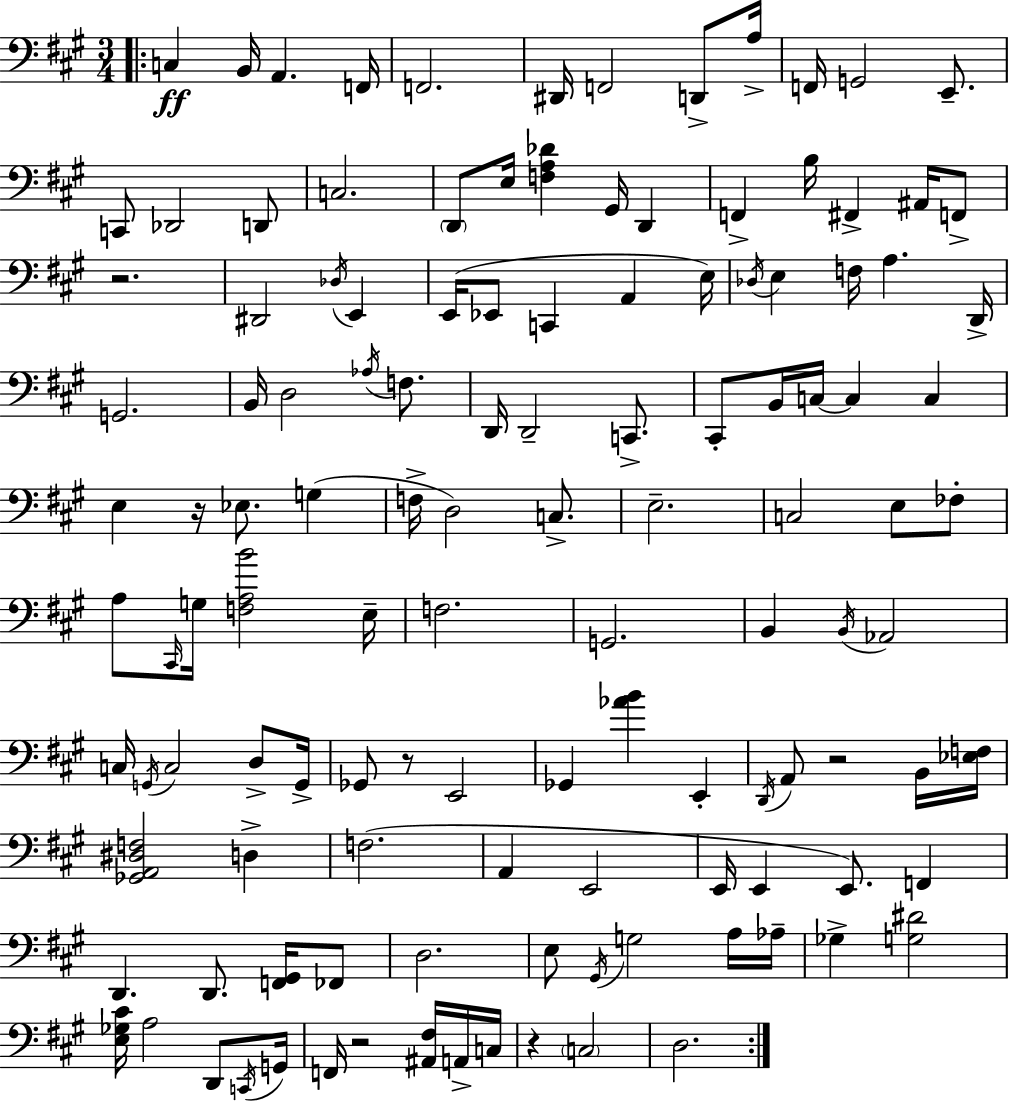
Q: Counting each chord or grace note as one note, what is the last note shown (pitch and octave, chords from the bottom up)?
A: D3